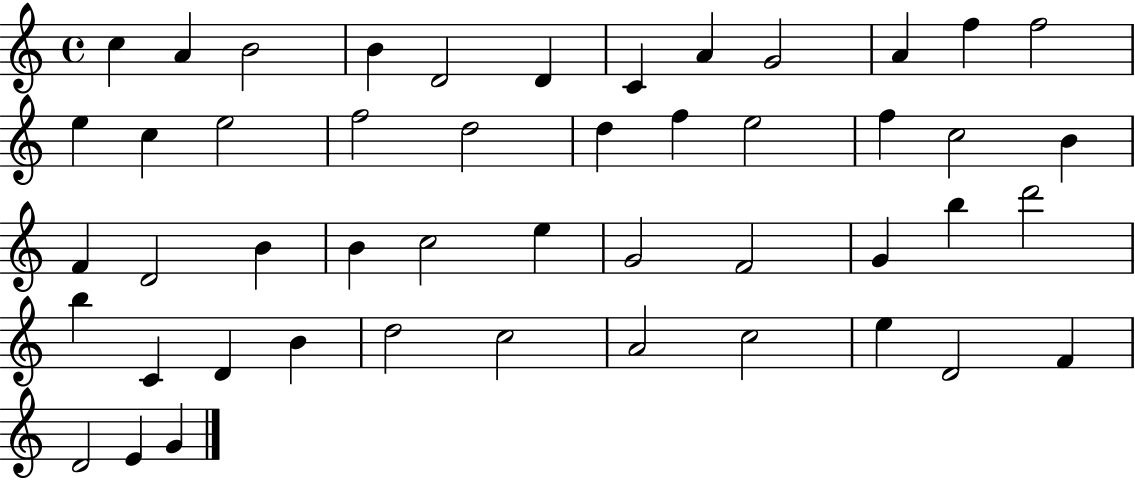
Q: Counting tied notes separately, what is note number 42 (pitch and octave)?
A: C5